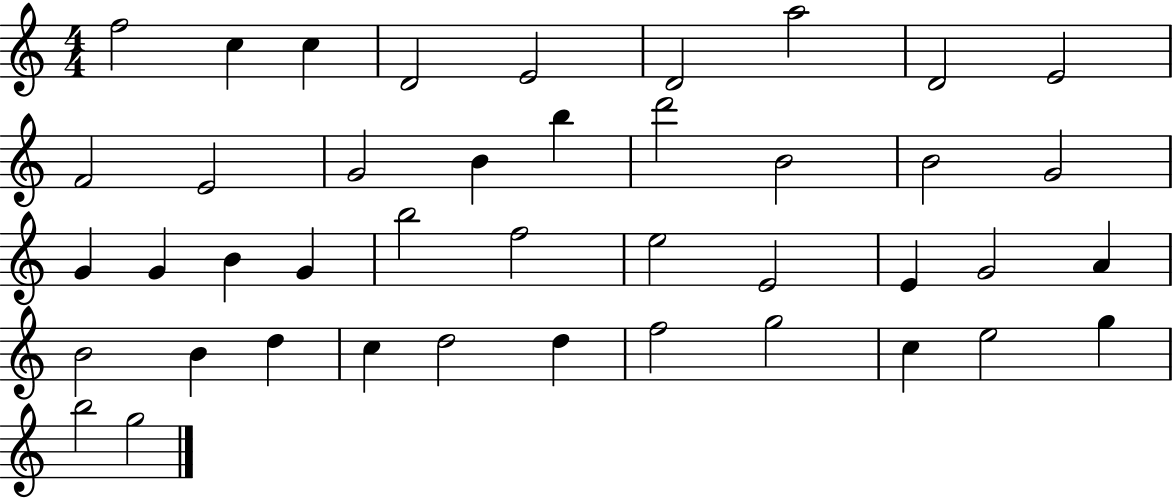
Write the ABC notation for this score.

X:1
T:
M:4/4
L:1/8
K:C
f4 c2 c2 | D4 E4 | D4 a4 | D4 E4 |
F4 E4 | G4 B2 b2 | d'4 B4 | B4 G4 |
G2 G2 B2 G2 | b4 f4 | e4 E4 | E2 G4 A2 |
B4 B2 d2 | c2 d4 d2 | f4 g4 | c2 e4 g2 |
b4 g4 |]